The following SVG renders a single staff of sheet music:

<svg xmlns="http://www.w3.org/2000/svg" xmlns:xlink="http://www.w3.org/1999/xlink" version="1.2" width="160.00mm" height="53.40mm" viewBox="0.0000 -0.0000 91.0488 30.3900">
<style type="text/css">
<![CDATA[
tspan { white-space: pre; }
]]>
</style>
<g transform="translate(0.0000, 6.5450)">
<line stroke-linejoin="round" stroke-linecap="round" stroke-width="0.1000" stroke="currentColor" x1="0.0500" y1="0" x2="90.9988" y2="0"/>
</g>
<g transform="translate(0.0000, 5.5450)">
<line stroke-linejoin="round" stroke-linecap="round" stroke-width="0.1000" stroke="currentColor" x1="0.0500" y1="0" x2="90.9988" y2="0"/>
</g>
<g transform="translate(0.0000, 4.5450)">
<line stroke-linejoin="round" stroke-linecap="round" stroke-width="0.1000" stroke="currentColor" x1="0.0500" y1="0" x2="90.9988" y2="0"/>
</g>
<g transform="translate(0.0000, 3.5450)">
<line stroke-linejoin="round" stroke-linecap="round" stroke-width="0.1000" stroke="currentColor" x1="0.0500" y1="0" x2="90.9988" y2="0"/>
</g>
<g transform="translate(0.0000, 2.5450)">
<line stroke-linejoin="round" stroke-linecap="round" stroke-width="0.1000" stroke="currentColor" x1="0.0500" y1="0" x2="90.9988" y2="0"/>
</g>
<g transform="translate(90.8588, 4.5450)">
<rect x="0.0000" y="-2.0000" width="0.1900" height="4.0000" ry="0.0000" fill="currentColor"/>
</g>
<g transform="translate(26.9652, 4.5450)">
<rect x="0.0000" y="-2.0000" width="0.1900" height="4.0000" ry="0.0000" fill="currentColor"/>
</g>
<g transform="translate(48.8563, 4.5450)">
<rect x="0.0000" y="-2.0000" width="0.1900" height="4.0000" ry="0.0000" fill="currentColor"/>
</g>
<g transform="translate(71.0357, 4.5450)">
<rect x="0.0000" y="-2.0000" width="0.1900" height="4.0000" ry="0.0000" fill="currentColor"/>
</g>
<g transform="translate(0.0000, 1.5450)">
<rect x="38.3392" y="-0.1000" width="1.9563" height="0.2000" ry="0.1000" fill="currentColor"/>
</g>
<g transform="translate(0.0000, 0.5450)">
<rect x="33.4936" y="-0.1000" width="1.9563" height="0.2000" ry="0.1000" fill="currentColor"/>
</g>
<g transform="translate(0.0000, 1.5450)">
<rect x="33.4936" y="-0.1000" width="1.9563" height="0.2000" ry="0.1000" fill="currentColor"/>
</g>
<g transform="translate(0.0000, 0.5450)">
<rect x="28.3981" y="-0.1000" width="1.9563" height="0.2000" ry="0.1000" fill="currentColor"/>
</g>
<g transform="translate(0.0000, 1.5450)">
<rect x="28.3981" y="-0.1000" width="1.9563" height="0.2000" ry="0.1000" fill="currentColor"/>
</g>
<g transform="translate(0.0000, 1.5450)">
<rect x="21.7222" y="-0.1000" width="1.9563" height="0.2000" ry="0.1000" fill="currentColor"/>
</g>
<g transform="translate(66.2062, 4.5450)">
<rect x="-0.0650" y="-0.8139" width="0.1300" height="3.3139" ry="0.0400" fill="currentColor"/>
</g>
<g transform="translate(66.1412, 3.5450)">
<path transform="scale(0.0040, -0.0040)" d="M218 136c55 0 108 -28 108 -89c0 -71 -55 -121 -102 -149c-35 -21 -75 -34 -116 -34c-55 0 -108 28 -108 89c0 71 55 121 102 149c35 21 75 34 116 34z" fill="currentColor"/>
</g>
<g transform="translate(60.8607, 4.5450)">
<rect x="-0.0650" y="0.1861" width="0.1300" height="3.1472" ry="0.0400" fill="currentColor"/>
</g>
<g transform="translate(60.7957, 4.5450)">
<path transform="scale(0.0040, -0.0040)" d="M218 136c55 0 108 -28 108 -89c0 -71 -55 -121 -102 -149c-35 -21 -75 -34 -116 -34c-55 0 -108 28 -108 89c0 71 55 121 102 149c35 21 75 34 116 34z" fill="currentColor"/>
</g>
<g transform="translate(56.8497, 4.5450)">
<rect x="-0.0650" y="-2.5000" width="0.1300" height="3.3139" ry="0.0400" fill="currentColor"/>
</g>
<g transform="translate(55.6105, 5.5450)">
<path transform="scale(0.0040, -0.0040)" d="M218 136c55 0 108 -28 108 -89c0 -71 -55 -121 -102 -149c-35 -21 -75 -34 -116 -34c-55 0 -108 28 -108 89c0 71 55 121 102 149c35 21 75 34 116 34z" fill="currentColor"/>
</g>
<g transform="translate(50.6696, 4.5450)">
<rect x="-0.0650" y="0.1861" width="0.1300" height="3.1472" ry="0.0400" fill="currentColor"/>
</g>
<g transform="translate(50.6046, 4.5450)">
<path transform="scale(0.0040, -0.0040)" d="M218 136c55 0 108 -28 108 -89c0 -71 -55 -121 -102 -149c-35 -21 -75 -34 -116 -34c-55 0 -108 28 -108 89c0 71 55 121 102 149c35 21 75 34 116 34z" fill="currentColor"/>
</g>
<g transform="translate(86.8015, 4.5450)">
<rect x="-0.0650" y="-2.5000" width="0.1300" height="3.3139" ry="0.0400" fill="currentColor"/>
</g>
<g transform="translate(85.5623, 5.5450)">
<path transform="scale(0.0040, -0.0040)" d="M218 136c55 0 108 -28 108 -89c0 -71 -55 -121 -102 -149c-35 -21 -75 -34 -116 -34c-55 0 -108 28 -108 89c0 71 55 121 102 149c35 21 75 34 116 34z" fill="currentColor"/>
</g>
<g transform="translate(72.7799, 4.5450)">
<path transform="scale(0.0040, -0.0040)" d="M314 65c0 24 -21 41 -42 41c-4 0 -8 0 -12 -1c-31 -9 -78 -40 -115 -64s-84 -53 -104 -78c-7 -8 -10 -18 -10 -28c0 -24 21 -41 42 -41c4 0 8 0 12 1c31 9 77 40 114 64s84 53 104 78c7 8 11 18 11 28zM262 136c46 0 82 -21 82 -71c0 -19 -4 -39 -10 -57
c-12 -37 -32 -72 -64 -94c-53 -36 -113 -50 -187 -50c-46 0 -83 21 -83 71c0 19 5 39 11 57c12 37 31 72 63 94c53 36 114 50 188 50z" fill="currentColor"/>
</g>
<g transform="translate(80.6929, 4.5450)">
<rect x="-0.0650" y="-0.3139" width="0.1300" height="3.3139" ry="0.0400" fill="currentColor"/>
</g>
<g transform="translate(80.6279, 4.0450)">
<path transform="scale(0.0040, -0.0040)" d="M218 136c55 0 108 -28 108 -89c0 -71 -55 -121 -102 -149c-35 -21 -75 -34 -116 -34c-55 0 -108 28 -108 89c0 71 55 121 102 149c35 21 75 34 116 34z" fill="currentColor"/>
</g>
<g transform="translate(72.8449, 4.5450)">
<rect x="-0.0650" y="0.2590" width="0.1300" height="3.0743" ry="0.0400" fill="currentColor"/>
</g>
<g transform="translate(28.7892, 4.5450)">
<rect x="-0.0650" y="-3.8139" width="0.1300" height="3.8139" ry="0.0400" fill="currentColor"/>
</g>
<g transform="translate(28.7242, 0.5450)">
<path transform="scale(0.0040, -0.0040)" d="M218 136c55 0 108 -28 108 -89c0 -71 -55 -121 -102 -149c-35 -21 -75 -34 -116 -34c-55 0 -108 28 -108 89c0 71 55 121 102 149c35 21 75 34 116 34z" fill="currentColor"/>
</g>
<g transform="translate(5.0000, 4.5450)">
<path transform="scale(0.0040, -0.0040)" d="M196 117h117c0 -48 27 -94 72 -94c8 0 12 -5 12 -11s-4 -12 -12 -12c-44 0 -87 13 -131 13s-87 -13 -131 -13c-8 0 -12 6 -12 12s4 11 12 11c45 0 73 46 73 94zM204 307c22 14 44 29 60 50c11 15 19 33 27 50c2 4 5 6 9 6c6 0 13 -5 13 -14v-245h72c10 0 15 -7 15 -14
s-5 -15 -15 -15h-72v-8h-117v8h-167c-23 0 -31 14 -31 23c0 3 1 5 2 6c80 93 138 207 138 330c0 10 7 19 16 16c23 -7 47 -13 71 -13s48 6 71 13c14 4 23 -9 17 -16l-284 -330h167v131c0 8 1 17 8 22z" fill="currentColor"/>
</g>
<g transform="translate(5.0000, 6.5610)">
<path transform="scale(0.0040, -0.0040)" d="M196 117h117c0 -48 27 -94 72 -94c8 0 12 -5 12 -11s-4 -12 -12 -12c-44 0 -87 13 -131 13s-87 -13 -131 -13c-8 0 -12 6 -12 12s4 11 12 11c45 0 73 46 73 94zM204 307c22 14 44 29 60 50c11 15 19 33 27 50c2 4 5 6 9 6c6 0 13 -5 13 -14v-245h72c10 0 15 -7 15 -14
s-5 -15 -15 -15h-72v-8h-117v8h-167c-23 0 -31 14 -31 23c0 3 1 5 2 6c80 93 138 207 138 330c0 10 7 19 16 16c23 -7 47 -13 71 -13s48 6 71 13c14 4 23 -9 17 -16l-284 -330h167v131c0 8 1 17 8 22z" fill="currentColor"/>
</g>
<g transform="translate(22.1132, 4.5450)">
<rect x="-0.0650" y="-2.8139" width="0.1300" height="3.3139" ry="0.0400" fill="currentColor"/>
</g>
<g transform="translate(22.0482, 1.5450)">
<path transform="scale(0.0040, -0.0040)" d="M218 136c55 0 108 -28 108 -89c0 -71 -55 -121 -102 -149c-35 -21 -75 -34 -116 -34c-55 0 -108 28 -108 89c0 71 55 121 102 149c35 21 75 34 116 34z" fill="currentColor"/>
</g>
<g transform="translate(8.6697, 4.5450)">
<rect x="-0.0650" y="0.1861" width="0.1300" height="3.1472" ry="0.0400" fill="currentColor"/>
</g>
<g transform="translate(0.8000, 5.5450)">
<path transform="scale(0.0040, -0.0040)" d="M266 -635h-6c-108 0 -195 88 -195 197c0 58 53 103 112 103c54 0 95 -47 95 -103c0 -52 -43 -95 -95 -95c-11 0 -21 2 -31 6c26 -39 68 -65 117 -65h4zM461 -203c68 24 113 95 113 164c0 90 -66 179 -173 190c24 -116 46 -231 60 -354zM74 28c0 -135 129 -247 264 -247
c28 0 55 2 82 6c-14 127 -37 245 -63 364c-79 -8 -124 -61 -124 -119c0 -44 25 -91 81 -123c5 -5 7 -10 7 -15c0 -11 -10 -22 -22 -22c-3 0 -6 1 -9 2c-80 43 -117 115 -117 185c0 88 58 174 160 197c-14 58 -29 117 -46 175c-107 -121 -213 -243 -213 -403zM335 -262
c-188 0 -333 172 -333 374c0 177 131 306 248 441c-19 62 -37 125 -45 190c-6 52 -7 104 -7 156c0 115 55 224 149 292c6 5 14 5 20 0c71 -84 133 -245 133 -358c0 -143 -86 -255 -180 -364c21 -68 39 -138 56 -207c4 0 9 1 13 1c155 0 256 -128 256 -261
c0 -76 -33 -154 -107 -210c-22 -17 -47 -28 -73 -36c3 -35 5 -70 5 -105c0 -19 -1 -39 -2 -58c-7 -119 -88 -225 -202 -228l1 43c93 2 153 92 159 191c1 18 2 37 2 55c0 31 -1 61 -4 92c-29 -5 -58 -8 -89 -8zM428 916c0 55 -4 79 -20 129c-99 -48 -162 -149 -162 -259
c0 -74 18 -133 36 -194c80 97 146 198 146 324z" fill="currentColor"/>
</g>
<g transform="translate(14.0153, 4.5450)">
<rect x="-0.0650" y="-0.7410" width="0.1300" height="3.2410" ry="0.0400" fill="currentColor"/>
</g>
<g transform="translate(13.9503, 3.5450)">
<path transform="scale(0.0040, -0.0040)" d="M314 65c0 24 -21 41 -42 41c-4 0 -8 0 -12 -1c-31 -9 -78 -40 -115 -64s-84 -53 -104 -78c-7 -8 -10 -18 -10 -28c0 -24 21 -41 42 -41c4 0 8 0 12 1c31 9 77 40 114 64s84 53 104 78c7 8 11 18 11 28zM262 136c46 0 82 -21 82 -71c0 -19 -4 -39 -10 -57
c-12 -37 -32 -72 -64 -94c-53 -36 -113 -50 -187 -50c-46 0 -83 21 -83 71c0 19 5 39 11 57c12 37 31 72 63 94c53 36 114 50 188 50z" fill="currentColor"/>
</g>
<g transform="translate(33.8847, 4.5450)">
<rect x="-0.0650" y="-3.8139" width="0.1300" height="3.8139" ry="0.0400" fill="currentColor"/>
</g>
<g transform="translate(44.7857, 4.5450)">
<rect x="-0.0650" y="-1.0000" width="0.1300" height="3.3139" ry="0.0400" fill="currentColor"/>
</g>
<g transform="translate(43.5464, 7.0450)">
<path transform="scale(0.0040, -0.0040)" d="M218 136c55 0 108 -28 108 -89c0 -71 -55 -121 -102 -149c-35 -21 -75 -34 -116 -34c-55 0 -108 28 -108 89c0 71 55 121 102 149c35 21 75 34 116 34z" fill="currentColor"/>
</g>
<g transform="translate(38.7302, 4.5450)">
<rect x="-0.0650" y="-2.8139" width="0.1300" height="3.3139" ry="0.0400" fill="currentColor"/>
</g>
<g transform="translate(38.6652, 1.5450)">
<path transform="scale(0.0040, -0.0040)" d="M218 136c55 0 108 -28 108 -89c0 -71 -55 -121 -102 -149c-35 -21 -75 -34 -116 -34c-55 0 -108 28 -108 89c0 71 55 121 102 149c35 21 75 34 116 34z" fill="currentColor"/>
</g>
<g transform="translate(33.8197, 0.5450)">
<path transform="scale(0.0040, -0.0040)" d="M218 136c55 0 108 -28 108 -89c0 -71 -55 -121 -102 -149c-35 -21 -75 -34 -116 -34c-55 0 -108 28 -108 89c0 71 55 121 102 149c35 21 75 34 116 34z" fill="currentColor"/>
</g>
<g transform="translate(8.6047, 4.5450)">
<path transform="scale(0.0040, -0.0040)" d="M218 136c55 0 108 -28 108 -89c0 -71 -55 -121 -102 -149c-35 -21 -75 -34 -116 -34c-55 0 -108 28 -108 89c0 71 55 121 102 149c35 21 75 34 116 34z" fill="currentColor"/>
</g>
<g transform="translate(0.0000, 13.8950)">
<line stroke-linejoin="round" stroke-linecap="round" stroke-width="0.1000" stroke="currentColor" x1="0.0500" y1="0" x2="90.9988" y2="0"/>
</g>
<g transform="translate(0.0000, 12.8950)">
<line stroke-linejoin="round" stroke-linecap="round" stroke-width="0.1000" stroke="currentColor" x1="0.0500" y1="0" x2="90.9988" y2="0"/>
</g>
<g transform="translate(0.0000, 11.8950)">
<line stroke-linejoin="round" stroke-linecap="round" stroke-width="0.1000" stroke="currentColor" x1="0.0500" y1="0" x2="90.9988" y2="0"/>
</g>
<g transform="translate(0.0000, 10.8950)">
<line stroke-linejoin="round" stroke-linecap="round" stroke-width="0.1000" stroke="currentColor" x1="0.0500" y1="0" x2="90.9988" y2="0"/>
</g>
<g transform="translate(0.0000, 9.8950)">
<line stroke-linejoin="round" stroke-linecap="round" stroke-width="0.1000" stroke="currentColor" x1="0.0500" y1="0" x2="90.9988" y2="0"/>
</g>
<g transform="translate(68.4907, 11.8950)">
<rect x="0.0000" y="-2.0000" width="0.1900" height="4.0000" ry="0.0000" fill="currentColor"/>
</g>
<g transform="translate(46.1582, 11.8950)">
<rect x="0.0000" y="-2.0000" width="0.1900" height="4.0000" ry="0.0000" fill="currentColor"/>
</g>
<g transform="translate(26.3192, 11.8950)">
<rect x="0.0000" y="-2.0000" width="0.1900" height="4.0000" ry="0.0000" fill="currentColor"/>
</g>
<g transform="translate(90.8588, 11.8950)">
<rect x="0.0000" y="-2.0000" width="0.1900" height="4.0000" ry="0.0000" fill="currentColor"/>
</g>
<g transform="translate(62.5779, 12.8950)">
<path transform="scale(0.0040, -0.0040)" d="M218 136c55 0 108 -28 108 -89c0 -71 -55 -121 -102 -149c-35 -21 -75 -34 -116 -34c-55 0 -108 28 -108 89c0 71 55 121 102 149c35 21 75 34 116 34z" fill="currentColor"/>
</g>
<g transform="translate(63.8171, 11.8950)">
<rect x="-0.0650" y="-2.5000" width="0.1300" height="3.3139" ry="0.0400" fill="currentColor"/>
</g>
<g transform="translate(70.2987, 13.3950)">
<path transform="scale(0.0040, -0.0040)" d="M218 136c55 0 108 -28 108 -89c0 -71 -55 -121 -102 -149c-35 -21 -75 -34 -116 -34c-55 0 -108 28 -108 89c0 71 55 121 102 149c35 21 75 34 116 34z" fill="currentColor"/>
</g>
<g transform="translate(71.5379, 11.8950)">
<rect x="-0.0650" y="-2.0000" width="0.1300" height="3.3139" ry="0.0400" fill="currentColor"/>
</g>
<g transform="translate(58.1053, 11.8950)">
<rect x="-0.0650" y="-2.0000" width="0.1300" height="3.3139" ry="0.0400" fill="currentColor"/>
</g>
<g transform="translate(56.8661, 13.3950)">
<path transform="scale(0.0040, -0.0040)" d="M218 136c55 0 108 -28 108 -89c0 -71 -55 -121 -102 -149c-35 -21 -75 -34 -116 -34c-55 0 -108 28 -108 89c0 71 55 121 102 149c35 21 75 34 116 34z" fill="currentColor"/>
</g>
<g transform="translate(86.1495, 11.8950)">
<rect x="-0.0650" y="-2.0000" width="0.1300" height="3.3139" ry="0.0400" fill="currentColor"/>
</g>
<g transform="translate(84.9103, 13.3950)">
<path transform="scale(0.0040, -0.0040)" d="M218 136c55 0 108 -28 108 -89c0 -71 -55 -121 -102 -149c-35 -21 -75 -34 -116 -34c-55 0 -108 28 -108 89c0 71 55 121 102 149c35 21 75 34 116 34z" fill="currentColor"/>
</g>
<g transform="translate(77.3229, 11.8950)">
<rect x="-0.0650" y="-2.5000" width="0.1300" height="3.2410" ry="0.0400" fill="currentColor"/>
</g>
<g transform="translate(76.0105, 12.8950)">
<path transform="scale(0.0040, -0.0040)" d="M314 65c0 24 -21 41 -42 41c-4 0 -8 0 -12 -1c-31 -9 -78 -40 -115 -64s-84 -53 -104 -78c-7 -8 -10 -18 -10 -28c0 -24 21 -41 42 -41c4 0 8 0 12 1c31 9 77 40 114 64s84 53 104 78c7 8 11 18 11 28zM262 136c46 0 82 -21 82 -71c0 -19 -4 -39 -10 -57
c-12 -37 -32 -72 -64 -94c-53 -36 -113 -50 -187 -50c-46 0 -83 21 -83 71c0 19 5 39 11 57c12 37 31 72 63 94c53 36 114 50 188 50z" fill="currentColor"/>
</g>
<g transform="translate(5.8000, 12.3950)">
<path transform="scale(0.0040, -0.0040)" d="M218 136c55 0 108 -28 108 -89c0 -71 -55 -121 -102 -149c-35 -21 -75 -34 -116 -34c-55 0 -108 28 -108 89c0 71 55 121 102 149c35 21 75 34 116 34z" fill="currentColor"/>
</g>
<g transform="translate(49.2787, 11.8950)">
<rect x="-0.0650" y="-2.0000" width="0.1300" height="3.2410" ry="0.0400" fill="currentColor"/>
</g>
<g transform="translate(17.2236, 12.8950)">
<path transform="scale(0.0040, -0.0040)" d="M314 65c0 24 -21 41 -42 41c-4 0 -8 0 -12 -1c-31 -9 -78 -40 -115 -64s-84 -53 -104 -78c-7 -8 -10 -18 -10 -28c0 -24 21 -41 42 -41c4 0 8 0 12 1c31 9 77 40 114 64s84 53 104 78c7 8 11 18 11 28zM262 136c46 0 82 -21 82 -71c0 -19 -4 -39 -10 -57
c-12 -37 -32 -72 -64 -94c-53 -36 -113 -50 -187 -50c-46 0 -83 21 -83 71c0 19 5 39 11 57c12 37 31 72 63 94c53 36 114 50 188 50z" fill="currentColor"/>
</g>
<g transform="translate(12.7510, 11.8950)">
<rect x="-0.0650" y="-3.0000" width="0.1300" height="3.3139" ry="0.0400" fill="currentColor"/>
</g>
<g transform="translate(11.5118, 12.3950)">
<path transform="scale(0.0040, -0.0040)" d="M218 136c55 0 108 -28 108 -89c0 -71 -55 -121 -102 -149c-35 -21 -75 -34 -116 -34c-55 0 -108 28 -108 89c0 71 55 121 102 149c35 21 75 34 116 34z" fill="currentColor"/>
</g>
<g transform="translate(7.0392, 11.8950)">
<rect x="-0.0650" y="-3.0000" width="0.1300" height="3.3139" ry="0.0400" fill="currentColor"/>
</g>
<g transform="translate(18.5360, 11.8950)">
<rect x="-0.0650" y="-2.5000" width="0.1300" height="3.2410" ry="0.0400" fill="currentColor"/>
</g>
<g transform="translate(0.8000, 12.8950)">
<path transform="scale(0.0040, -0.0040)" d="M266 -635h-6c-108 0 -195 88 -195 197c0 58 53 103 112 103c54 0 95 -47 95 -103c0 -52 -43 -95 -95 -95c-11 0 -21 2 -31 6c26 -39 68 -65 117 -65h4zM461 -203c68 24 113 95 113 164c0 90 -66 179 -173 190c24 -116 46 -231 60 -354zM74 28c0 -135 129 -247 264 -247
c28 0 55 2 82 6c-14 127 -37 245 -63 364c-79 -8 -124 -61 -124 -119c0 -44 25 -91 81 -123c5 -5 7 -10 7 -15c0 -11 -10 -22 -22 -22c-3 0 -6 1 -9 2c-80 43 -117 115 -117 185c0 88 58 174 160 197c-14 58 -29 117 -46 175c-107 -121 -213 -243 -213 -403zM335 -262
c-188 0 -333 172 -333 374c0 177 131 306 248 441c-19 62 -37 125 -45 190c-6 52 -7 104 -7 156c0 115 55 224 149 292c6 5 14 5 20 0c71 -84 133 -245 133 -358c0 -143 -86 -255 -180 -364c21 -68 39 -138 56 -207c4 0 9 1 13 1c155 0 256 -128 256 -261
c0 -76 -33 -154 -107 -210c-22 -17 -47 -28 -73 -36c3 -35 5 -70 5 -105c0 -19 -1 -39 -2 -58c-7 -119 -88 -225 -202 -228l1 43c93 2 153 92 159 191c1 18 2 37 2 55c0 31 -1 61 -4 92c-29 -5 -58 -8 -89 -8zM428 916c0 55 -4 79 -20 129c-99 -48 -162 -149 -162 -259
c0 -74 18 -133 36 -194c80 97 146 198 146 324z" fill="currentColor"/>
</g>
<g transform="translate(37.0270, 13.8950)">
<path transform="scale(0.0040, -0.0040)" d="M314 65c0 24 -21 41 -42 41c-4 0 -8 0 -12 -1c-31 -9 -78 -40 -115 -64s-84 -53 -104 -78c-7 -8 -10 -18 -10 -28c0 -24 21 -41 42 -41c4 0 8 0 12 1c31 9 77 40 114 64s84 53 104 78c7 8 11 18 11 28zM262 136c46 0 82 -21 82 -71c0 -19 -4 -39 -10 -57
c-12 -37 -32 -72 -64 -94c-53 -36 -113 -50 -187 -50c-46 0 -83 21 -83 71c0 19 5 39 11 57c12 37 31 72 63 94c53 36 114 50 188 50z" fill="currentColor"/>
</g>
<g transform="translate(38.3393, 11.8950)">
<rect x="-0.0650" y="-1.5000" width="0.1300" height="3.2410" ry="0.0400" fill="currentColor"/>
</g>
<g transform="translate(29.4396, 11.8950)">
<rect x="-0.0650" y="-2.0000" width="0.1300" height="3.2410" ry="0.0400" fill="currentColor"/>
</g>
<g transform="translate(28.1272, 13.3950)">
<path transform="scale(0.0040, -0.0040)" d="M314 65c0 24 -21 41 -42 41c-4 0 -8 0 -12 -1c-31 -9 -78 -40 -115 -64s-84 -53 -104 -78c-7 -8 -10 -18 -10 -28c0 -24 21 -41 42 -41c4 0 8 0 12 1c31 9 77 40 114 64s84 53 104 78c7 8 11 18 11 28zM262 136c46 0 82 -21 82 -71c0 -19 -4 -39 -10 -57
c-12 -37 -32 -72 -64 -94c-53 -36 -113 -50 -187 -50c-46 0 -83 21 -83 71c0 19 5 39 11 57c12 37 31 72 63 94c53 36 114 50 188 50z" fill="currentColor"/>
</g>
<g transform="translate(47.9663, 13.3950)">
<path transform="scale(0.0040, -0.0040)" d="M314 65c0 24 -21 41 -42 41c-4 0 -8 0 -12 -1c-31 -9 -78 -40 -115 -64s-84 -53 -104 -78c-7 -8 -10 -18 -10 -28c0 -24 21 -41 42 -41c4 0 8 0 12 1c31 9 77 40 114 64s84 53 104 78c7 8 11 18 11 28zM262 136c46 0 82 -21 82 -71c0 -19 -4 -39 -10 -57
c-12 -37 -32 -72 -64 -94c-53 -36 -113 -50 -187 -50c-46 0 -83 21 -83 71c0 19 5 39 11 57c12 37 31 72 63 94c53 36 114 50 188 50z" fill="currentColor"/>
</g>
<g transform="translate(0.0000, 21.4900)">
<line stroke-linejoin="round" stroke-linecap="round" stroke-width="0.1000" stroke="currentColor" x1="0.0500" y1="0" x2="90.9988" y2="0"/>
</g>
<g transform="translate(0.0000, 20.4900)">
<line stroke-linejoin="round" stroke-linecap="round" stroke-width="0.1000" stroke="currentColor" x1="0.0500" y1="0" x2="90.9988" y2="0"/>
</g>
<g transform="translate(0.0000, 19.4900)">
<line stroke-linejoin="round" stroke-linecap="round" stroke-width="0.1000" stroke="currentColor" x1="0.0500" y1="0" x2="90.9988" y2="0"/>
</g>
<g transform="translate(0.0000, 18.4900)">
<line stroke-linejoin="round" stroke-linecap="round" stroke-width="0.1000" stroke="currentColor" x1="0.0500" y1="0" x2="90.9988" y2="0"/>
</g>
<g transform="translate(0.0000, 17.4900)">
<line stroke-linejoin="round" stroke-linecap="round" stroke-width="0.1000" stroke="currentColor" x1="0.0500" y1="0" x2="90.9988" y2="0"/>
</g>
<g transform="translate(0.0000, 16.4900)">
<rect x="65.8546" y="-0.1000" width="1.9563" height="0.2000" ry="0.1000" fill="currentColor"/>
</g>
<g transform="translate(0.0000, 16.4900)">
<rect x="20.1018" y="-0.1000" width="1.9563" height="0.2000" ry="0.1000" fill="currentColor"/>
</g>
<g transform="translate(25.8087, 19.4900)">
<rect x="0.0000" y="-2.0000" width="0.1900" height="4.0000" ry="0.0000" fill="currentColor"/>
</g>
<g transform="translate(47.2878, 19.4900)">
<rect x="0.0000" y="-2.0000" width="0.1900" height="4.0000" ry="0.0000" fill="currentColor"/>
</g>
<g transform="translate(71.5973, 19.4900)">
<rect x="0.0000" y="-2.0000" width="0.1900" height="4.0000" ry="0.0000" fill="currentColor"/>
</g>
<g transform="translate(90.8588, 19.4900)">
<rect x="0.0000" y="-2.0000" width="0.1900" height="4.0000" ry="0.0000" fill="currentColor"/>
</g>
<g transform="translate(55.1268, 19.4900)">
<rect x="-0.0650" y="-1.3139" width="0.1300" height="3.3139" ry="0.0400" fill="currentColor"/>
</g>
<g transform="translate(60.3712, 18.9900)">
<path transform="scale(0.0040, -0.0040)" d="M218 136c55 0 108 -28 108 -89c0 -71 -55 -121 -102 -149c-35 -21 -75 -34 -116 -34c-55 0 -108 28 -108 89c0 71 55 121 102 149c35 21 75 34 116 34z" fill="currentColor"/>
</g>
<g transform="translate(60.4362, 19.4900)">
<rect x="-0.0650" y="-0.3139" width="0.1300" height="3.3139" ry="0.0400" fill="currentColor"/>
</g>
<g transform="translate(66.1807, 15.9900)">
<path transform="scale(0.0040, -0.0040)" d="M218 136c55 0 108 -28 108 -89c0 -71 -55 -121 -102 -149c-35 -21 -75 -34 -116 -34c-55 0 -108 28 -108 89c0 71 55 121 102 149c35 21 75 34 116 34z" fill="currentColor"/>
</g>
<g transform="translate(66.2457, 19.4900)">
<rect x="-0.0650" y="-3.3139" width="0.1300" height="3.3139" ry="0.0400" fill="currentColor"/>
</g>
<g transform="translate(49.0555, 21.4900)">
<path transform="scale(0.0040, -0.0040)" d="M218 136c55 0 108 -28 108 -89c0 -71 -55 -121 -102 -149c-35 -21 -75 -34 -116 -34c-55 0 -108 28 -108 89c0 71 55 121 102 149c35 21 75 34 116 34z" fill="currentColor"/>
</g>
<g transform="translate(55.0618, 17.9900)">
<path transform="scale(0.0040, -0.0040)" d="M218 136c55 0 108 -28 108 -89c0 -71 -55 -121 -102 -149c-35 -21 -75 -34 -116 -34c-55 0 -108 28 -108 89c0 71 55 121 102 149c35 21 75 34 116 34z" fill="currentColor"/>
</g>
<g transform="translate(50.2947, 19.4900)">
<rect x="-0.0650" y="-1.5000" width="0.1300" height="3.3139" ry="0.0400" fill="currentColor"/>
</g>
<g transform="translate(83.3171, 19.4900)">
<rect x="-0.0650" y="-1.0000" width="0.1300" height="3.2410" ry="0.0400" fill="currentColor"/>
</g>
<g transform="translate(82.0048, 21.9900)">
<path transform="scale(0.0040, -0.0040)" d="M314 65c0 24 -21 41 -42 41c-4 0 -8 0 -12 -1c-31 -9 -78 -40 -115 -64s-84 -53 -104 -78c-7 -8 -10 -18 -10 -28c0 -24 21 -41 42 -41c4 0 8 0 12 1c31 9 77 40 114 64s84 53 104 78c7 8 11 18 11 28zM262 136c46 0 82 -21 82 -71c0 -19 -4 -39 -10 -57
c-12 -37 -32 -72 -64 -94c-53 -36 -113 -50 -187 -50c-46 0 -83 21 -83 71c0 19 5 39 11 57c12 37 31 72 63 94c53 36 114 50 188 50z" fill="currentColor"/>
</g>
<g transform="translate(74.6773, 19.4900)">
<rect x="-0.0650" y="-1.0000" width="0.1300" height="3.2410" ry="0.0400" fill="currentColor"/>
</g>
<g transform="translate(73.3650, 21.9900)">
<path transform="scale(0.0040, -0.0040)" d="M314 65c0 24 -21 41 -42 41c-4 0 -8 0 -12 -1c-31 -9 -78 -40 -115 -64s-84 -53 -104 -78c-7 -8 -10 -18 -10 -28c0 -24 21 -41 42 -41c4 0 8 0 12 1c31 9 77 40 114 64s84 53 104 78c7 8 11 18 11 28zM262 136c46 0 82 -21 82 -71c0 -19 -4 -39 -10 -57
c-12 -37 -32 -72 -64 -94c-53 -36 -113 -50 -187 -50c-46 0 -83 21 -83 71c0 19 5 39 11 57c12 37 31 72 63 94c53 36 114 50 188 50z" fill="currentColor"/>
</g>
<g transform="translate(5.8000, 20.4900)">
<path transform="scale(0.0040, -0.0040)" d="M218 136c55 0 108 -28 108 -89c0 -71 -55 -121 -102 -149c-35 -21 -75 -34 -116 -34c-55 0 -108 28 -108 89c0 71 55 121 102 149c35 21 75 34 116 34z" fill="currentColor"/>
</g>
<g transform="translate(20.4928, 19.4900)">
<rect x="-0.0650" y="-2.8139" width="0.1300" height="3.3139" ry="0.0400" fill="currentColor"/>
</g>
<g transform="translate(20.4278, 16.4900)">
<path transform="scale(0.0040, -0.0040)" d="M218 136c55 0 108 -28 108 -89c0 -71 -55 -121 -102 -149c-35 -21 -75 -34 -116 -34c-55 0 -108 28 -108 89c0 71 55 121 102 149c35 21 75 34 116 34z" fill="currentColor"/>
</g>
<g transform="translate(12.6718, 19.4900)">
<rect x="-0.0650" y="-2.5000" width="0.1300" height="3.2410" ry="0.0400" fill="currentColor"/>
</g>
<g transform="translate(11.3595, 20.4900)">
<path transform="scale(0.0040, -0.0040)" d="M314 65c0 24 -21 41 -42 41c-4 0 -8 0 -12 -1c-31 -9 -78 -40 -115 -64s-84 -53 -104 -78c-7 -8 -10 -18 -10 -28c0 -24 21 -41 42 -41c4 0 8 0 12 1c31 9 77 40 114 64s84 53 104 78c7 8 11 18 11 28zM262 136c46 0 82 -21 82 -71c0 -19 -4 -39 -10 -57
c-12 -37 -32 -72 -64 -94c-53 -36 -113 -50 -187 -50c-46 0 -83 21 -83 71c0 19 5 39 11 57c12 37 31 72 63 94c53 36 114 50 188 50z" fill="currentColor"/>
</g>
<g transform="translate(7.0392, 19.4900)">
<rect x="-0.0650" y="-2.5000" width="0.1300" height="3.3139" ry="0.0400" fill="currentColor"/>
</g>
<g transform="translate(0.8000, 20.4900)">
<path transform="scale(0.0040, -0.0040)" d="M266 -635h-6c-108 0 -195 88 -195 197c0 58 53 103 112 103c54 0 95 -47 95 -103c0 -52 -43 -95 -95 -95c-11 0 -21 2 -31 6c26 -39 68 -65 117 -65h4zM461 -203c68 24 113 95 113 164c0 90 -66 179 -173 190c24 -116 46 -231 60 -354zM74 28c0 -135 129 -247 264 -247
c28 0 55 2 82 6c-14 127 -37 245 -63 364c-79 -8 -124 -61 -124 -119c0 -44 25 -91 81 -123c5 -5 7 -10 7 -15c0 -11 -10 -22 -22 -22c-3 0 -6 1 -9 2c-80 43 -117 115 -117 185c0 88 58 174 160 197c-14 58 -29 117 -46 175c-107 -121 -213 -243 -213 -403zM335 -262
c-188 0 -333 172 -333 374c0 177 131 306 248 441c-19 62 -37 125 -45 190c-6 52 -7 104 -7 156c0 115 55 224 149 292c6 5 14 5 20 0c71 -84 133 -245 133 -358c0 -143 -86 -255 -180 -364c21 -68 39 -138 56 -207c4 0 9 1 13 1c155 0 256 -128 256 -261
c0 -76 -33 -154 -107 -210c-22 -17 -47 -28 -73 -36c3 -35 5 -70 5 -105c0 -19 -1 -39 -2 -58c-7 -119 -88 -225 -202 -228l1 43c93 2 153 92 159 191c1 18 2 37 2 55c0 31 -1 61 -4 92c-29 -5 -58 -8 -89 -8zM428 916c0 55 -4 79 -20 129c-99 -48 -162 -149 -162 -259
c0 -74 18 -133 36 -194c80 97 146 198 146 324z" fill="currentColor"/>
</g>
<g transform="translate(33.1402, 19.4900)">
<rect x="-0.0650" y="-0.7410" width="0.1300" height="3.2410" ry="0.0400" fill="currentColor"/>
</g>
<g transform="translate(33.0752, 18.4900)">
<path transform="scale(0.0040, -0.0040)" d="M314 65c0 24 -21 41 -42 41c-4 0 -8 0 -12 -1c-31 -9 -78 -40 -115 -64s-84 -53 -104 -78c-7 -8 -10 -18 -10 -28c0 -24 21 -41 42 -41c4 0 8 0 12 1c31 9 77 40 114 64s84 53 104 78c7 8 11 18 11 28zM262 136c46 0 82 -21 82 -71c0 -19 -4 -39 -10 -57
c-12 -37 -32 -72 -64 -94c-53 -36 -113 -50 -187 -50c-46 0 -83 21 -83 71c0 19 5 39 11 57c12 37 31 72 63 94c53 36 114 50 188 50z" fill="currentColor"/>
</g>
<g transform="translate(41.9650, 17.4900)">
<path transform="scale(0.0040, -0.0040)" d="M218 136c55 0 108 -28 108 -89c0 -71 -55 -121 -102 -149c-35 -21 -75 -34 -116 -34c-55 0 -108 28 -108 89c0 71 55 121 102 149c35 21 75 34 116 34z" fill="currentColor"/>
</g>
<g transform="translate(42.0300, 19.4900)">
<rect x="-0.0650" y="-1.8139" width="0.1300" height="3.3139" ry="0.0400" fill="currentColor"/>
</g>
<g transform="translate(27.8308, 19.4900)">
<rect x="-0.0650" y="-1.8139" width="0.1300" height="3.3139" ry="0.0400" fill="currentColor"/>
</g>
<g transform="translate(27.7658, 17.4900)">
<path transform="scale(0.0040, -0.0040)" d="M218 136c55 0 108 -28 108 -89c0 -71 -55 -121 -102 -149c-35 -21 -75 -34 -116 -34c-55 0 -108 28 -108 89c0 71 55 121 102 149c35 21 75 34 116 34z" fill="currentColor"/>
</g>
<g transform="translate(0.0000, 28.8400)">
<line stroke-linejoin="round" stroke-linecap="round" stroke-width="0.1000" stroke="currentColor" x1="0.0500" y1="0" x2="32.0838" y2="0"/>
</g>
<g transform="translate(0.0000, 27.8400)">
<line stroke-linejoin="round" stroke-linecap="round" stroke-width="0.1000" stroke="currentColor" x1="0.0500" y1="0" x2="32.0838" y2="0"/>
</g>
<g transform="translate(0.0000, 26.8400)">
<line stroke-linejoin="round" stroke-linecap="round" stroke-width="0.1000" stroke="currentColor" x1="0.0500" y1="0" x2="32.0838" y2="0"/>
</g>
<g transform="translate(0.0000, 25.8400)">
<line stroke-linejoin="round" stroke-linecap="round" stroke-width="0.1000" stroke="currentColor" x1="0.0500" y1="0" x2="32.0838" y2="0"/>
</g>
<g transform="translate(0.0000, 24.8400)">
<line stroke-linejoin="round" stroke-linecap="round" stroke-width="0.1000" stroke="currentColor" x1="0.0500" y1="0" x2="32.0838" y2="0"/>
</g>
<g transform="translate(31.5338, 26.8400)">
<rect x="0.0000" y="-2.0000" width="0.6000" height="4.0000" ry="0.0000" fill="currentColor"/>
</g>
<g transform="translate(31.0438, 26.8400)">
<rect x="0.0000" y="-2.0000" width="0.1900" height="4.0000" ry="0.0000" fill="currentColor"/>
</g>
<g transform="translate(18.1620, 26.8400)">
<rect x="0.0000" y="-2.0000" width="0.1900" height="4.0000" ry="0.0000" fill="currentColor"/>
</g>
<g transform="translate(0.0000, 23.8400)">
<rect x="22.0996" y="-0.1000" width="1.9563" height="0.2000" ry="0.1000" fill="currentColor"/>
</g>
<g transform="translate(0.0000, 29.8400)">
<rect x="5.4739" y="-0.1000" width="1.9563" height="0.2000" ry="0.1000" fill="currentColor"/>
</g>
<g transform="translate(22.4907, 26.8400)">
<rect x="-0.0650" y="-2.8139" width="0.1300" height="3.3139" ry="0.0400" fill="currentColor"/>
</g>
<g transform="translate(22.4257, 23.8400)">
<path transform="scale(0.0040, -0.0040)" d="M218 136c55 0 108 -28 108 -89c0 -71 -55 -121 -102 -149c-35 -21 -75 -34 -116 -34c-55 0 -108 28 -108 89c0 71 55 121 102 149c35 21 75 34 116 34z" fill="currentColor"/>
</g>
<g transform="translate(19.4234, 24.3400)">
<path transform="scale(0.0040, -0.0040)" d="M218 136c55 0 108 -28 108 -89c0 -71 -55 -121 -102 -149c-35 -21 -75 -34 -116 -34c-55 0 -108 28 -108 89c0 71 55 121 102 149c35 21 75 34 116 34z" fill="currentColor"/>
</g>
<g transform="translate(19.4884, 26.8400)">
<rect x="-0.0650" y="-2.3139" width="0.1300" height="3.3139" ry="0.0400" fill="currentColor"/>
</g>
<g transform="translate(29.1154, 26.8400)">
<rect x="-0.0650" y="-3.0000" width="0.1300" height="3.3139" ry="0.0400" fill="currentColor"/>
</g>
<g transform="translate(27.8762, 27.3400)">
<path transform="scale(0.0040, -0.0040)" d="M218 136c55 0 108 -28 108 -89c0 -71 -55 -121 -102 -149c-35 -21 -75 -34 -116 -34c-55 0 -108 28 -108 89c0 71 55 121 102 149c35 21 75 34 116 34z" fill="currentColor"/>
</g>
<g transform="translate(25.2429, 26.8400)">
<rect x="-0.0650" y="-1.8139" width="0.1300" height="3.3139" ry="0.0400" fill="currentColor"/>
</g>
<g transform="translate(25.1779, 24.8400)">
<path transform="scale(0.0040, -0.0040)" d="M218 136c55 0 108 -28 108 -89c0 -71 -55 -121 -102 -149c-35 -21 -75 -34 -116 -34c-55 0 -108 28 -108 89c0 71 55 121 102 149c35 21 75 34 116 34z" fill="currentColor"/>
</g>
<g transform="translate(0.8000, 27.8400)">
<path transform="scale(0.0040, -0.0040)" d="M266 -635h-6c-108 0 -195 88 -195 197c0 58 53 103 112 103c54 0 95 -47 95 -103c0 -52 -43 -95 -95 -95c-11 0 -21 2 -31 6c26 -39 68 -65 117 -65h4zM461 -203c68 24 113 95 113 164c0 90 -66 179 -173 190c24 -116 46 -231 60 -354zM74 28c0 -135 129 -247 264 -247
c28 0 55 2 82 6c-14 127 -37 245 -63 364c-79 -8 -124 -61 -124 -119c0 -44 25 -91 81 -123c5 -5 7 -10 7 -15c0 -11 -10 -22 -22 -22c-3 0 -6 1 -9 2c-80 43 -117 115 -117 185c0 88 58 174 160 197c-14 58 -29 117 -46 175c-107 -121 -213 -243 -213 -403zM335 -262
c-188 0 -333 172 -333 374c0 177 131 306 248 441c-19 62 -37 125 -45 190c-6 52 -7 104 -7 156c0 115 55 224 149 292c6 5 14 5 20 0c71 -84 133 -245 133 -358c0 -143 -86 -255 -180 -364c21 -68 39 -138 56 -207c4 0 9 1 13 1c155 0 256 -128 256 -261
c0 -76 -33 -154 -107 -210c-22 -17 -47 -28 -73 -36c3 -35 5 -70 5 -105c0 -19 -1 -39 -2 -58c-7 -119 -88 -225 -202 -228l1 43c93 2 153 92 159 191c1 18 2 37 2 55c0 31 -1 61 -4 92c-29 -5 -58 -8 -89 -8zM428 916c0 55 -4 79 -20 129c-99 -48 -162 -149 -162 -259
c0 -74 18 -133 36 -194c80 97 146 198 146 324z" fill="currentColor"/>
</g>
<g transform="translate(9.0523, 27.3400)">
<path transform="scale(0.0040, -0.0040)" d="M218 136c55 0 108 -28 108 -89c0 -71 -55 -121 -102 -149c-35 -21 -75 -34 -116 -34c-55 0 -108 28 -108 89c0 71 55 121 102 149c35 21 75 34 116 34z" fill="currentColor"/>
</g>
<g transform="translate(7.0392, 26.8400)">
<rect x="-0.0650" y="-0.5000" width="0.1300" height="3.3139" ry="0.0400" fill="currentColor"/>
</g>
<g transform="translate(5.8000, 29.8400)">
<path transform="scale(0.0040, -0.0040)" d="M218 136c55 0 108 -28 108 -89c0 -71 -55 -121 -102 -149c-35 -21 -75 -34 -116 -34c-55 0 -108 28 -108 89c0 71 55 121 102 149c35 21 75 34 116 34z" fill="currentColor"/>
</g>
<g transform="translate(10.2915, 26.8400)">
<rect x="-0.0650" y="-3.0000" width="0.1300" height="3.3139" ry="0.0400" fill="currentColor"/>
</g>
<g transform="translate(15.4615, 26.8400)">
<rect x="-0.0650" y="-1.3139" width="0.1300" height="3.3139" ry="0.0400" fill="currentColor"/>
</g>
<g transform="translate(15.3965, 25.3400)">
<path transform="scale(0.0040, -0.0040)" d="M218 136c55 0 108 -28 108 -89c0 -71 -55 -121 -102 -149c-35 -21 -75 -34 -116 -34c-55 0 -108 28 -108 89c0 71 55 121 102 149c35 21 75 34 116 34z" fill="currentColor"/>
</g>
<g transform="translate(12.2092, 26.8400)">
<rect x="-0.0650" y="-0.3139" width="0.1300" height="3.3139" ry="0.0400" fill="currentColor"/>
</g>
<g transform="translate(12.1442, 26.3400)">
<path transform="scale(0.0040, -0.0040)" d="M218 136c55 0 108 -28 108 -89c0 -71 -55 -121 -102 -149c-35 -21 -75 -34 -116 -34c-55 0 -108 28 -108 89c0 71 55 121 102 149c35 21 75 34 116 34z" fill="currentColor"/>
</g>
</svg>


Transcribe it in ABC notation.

X:1
T:
M:4/4
L:1/8
K:C
B2 d4 a2 | c'2 c'2 a2 D2 | B2 G2 B2 d2 | B4 c2 G2 |
A2 A2 G4 | F4 E4 | F4 F2 G2 | F2 G4 F2 |
G2 G4 a2 | f2 d4 f2 | E2 e2 c2 b2 | D4 D4 |
C2 A2 c2 e2 | g2 a2 f2 A2 |]